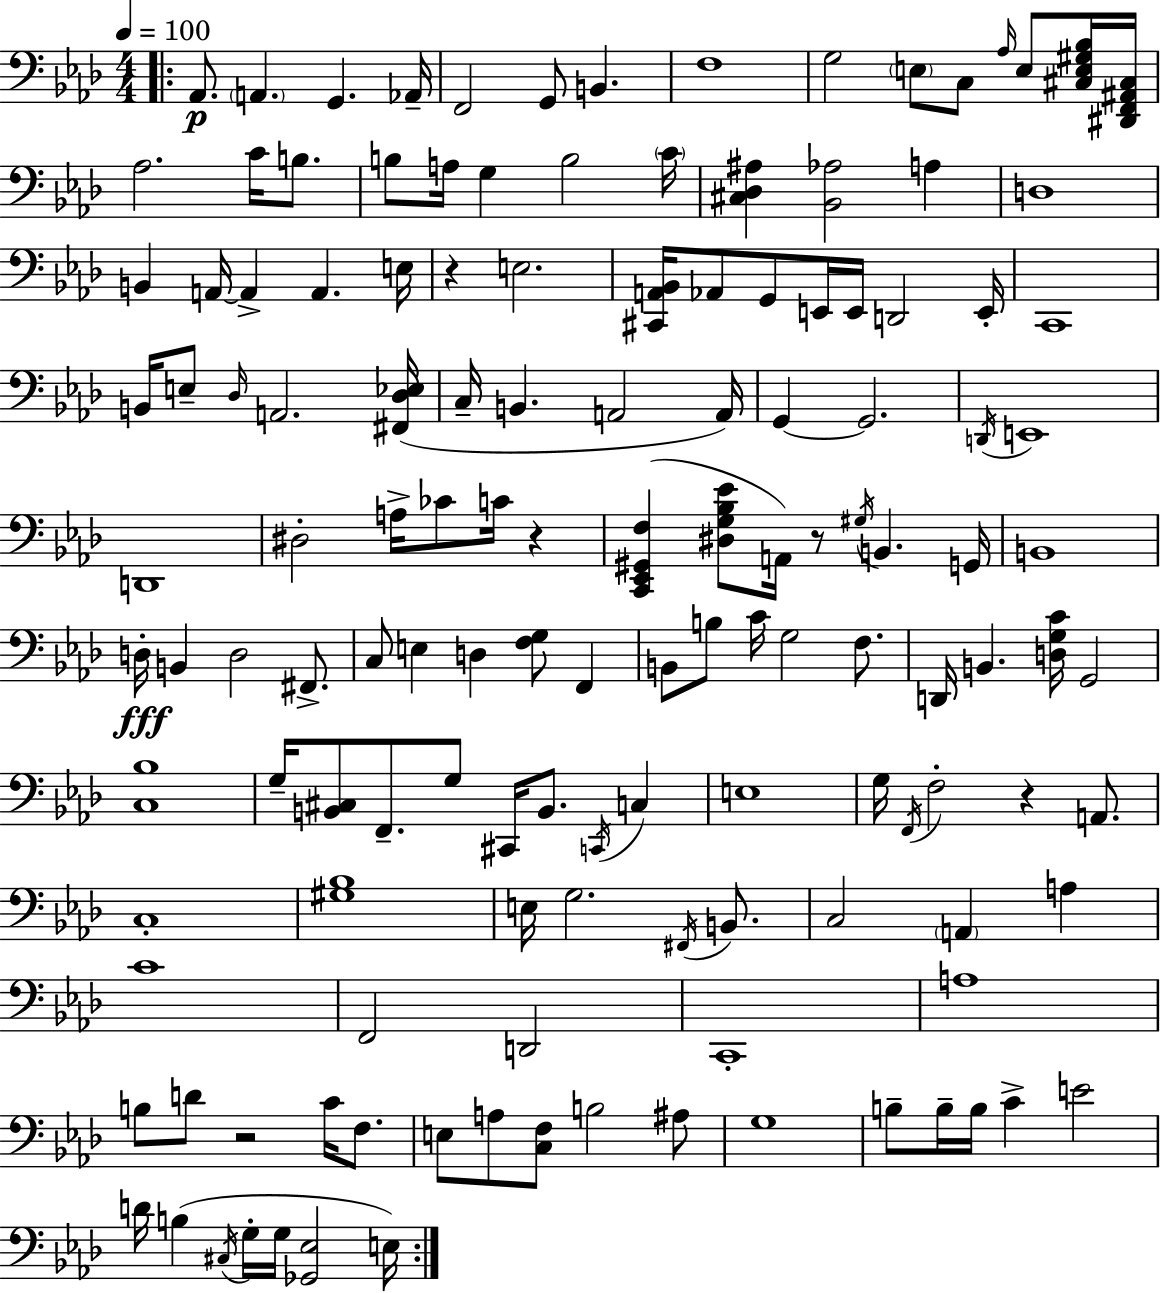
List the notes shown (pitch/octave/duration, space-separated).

Ab2/e. A2/q. G2/q. Ab2/s F2/h G2/e B2/q. F3/w G3/h E3/e C3/e {Ab3/s} E3/e [C#3,E3,G#3,Bb3]/s [D#2,F2,A#2,C#3]/s Ab3/h. C4/s B3/e. B3/e A3/s G3/q B3/h C4/s [C#3,Db3,A#3]/q [Bb2,Ab3]/h A3/q D3/w B2/q A2/s A2/q A2/q. E3/s R/q E3/h. [C#2,A2,Bb2]/s Ab2/e G2/e E2/s E2/s D2/h E2/s C2/w B2/s E3/e {Db3/s} A2/h. [F#2,Db3,Eb3]/s C3/s B2/q. A2/h A2/s G2/q G2/h. {D2/s} E2/w D2/w D#3/h A3/s Cb4/e C4/s R/q [C2,Eb2,G#2,F3]/q [D#3,G3,Bb3,Eb4]/e A2/s R/e {G#3/s} B2/q. G2/s B2/w D3/s B2/q D3/h F#2/e. C3/e E3/q D3/q [F3,G3]/e F2/q B2/e B3/e C4/s G3/h F3/e. D2/s B2/q. [D3,G3,C4]/s G2/h [C3,Bb3]/w G3/s [B2,C#3]/e F2/e. G3/e C#2/s B2/e. {C2/s} C3/q E3/w G3/s {F2/s} F3/h R/q A2/e. C3/w [G#3,Bb3]/w E3/s G3/h. {F#2/s} B2/e. C3/h A2/q A3/q C4/w F2/h D2/h C2/w A3/w B3/e D4/e R/h C4/s F3/e. E3/e A3/e [C3,F3]/e B3/h A#3/e G3/w B3/e B3/s B3/s C4/q E4/h D4/s B3/q {C#3/s} G3/s G3/s [Gb2,Eb3]/h E3/s